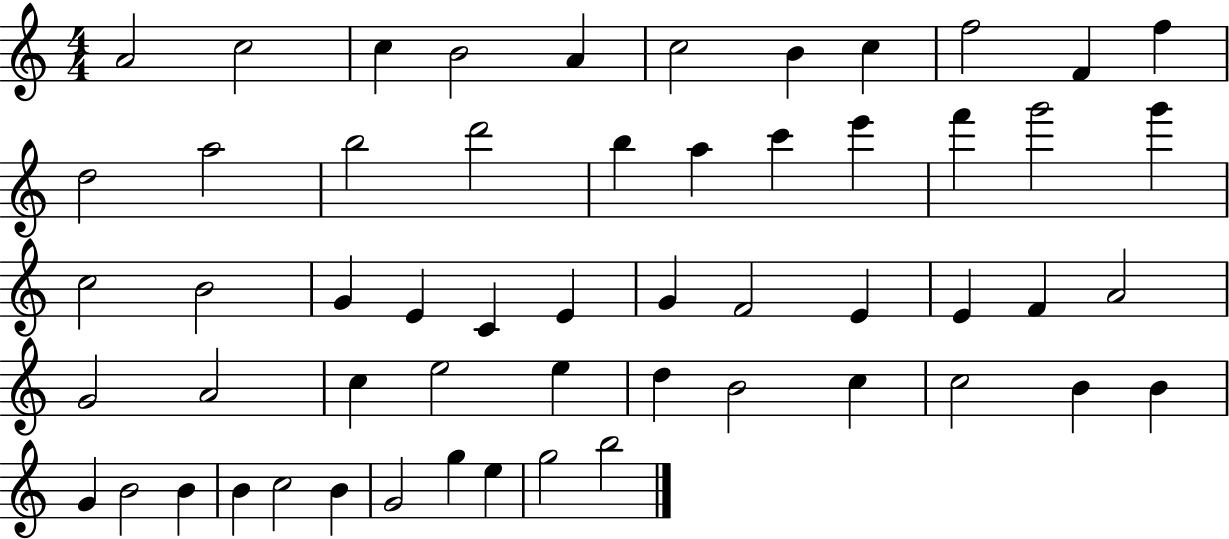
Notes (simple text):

A4/h C5/h C5/q B4/h A4/q C5/h B4/q C5/q F5/h F4/q F5/q D5/h A5/h B5/h D6/h B5/q A5/q C6/q E6/q F6/q G6/h G6/q C5/h B4/h G4/q E4/q C4/q E4/q G4/q F4/h E4/q E4/q F4/q A4/h G4/h A4/h C5/q E5/h E5/q D5/q B4/h C5/q C5/h B4/q B4/q G4/q B4/h B4/q B4/q C5/h B4/q G4/h G5/q E5/q G5/h B5/h